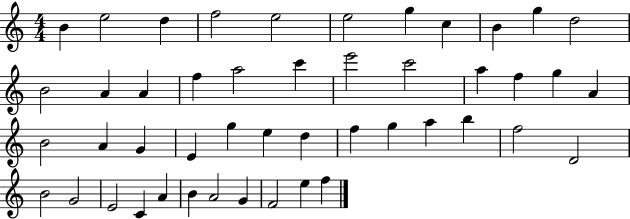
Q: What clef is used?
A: treble